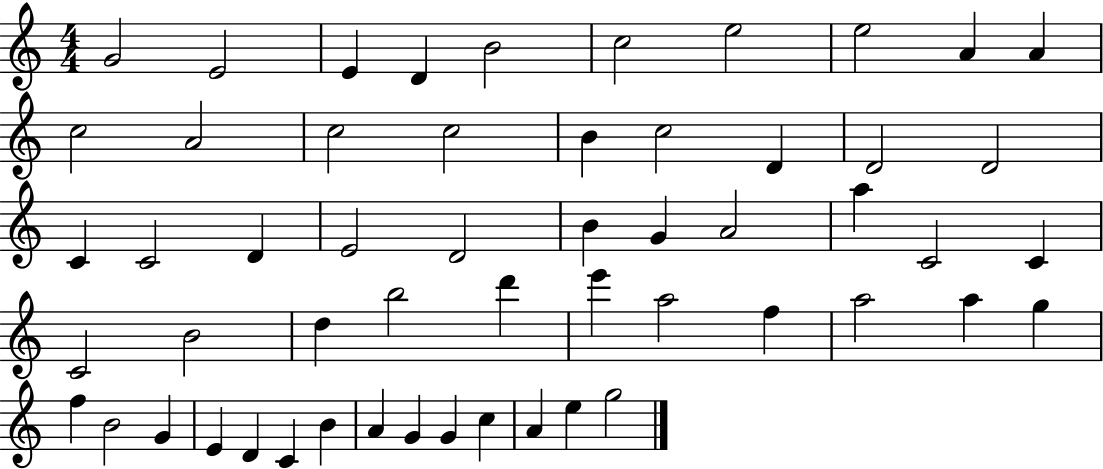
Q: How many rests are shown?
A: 0